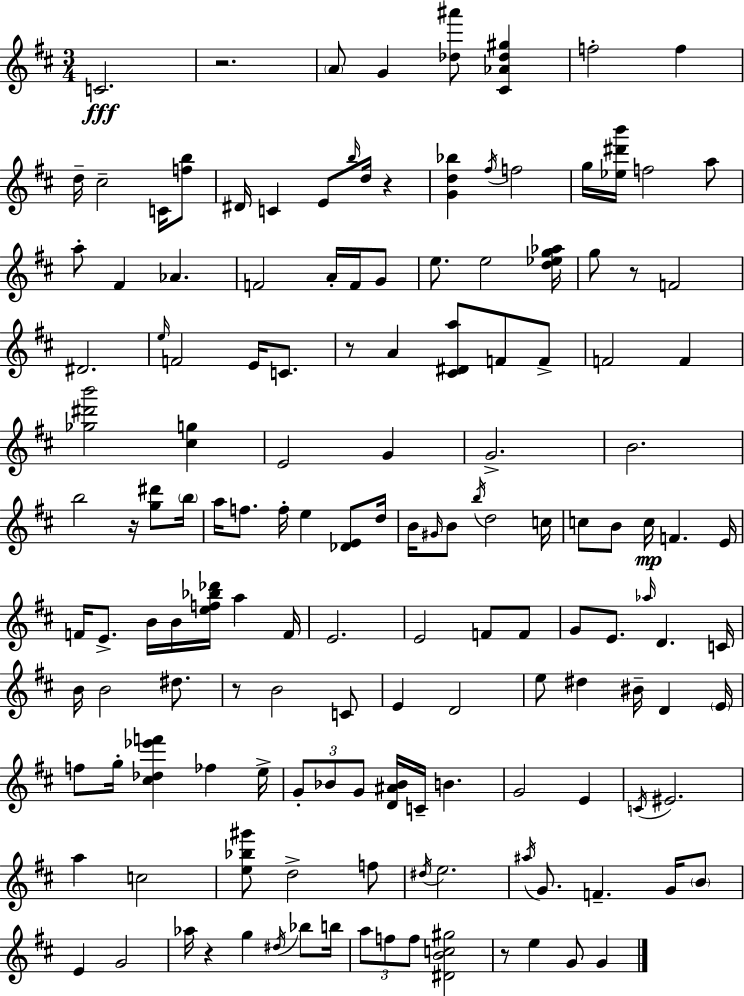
X:1
T:
M:3/4
L:1/8
K:D
!fff!=C6 | z6 | A G2 [_d^a'] [C_A_d^g]2 | .=f4 =f2 |
!tenuto!d/2 !tenuto!c4 =C/2 [=fb] | ^D/2 =C2 E {b/2} =d/2 z2 | [Gd_b]2 {/f/2} =f4 | g/2 [_e^d'b']/2 =f4 a |
.a F2 _A3 | =F4 .A/2 =F/2 G | e3/2 e4 [d_eg_a]/2 | g z =F4 |
^D6 | {e/2} =F4 E/2 =C3/2 | z A2 [C^Da] =F !accent!=F | =F4 =F2 |
[_g^d'b']4 [c=g]2 | E4 G2 | !accent!G6 | B6 |
b4 z/2 [g^d'] b/2 | a/2 =f3/2 .=f/2 e2 [_DE] =d/2 | B/2 {^G/2} B {/b/2} d4 =c/2 | =c B !mp!=c/2 =F3 E/2 |
=F/2 !accent!E3/2 B/2 B/2 [e=f_b_d']/2 a2 =F/2 | E6 | E4 =F =F | G E3/2 {_a/2} D3 =C/2 |
B/2 B4 ^d3/2 | z B4 =C | E2 D4 | e ^d2 !tenuto!^B/2 =D2 E/2 |
=f .g/2 [c_d_e'=f']2 _f2 !accent!=e/2 | (3.G _B G [D^A_B]/2 !tenuto!=C/2 =B3 | G4 E2 | {/=C/2} ^E6 |
a2 =c4 | [e_b^g'] !accent!d4 =f | {/^d/2} e6 | {/^a/2} G3/2 !tenuto!=F3 G/2 B |
E2 G4 | _a/2 z2 g2 {/^d/2} _b =b/2 | (3a =f =f [^DB=c^g]4 | z e2 G G2 |]